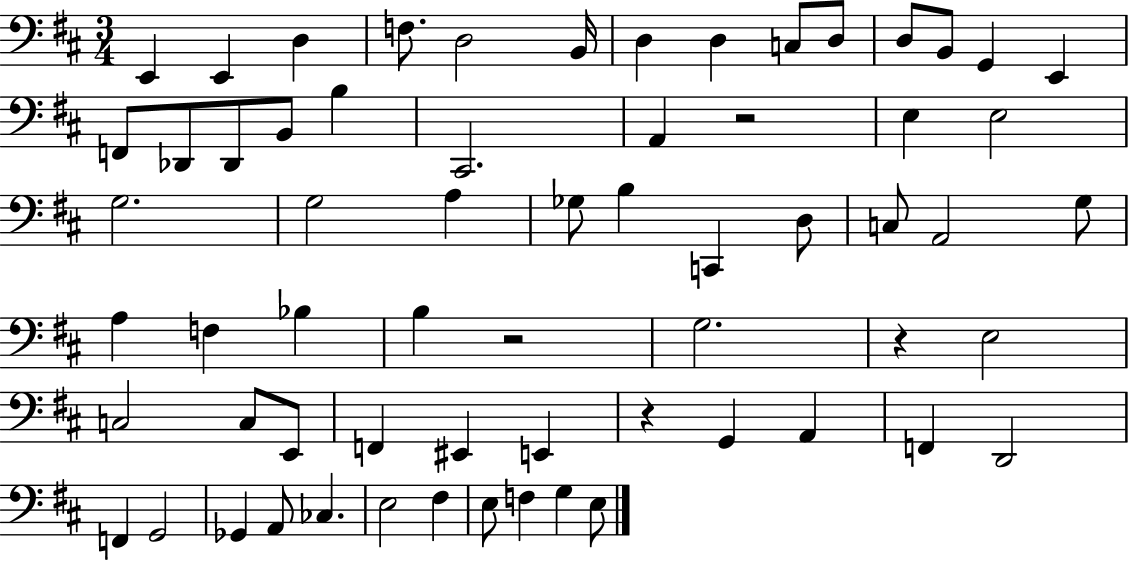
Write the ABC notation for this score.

X:1
T:
M:3/4
L:1/8
K:D clef=bass
E,,2 E,,2 D,2 | =F,3/2 D,4 B,,/2 | D,2 D,2 =C, D, | D, B,, G,,2 E,,2 |
=F,, _D,, _D,, B,, B,2 | C,,6 | A,,2 z4 | E,2 E,4 |
G,6 | G,4 A,2 | _G, B,2 =C,,2 D, | =C, A,,4 G, |
A,2 =F,2 _B,2 | B,2 z4 | G,6 | z2 E,4 |
=C,4 =C, E,, | =F,,2 ^E,,2 =E,,2 | z2 G,,2 A,,2 | =F,,2 D,,4 |
=F,,2 G,,4 | _G,,2 A,, _C,3 | E,4 F,2 | E, =F,2 G,2 E, |]